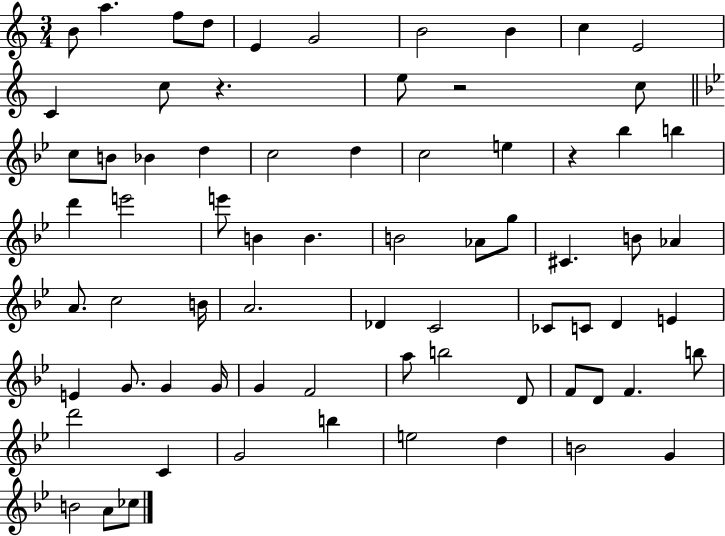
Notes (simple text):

B4/e A5/q. F5/e D5/e E4/q G4/h B4/h B4/q C5/q E4/h C4/q C5/e R/q. E5/e R/h C5/e C5/e B4/e Bb4/q D5/q C5/h D5/q C5/h E5/q R/q Bb5/q B5/q D6/q E6/h E6/e B4/q B4/q. B4/h Ab4/e G5/e C#4/q. B4/e Ab4/q A4/e. C5/h B4/s A4/h. Db4/q C4/h Cb4/e C4/e D4/q E4/q E4/q G4/e. G4/q G4/s G4/q F4/h A5/e B5/h D4/e F4/e D4/e F4/q. B5/e D6/h C4/q G4/h B5/q E5/h D5/q B4/h G4/q B4/h A4/e Cb5/e